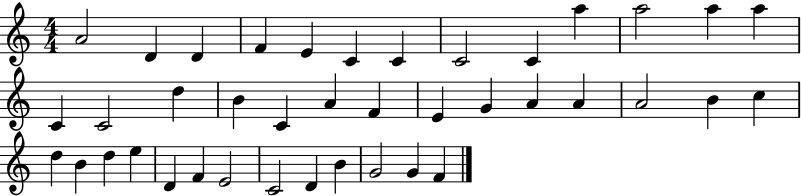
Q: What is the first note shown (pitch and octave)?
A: A4